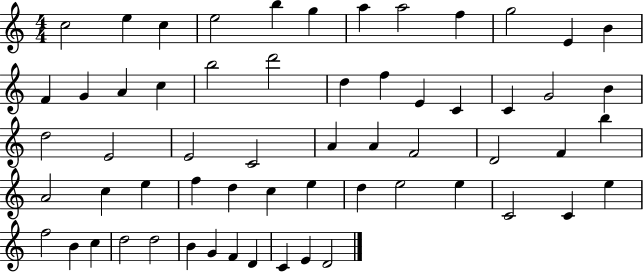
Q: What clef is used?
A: treble